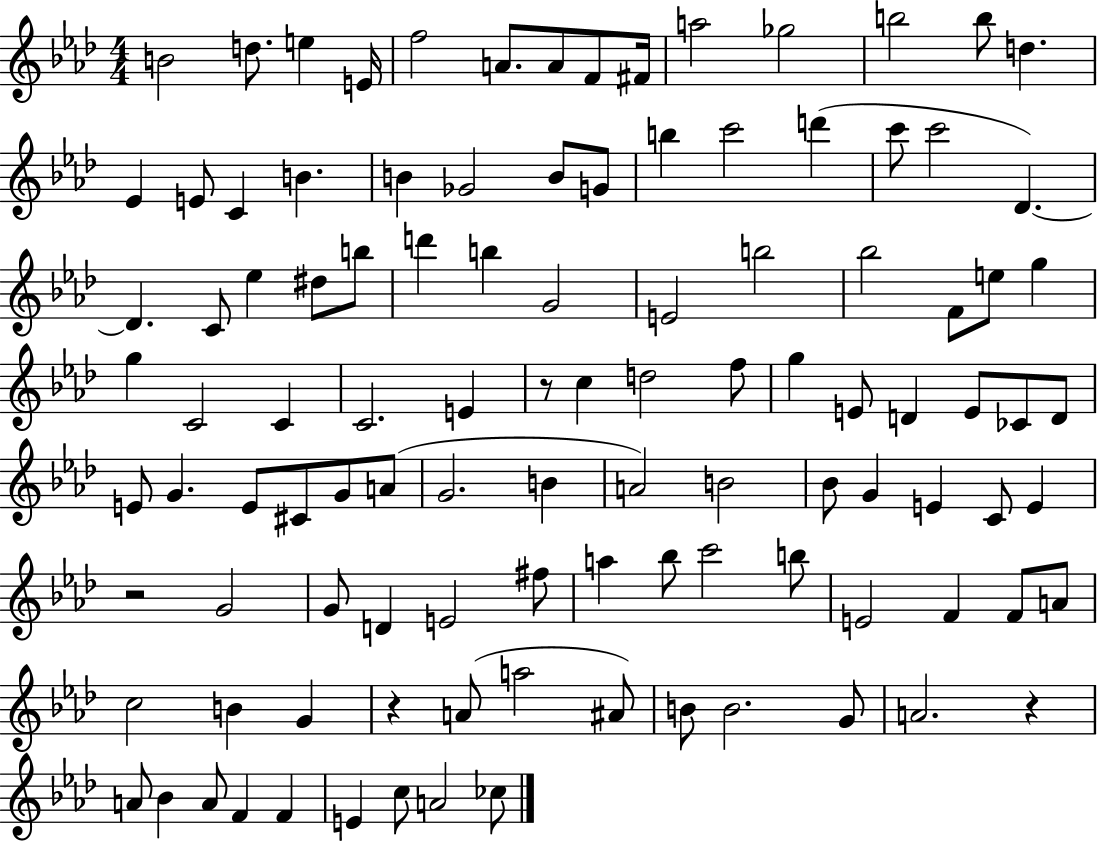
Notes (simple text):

B4/h D5/e. E5/q E4/s F5/h A4/e. A4/e F4/e F#4/s A5/h Gb5/h B5/h B5/e D5/q. Eb4/q E4/e C4/q B4/q. B4/q Gb4/h B4/e G4/e B5/q C6/h D6/q C6/e C6/h Db4/q. Db4/q. C4/e Eb5/q D#5/e B5/e D6/q B5/q G4/h E4/h B5/h Bb5/h F4/e E5/e G5/q G5/q C4/h C4/q C4/h. E4/q R/e C5/q D5/h F5/e G5/q E4/e D4/q E4/e Cb4/e D4/e E4/e G4/q. E4/e C#4/e G4/e A4/e G4/h. B4/q A4/h B4/h Bb4/e G4/q E4/q C4/e E4/q R/h G4/h G4/e D4/q E4/h F#5/e A5/q Bb5/e C6/h B5/e E4/h F4/q F4/e A4/e C5/h B4/q G4/q R/q A4/e A5/h A#4/e B4/e B4/h. G4/e A4/h. R/q A4/e Bb4/q A4/e F4/q F4/q E4/q C5/e A4/h Cb5/e